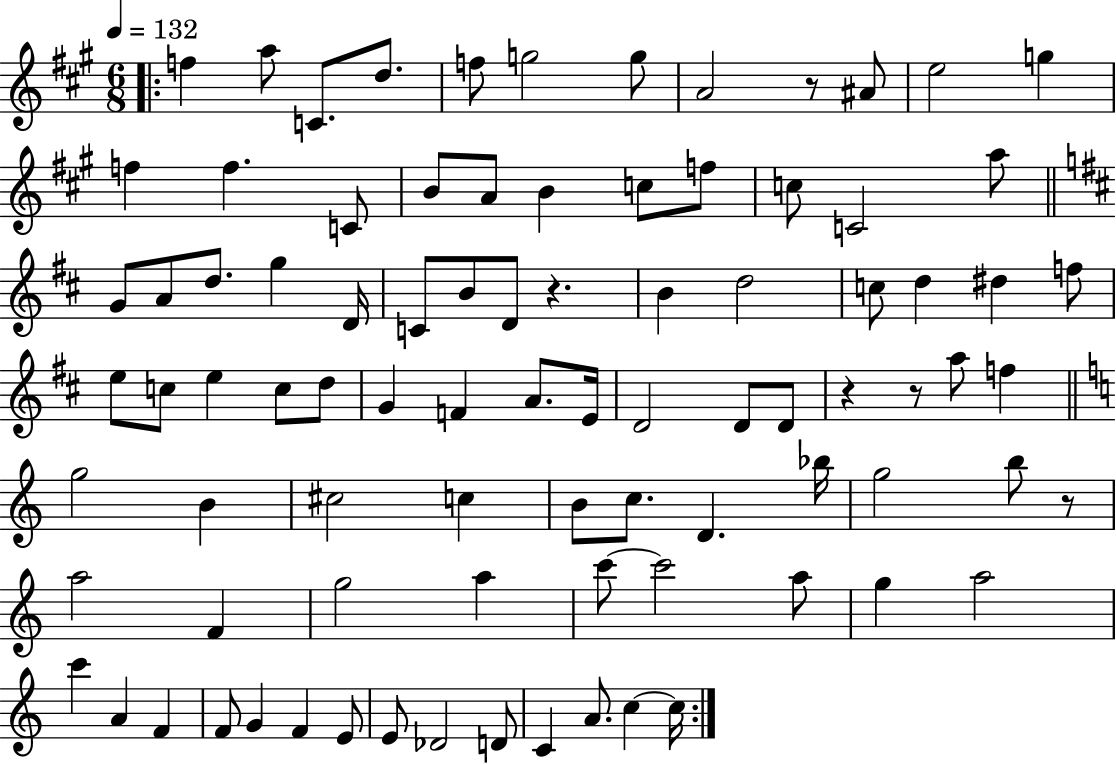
{
  \clef treble
  \numericTimeSignature
  \time 6/8
  \key a \major
  \tempo 4 = 132
  \repeat volta 2 { \bar ".|:" f''4 a''8 c'8. d''8. | f''8 g''2 g''8 | a'2 r8 ais'8 | e''2 g''4 | \break f''4 f''4. c'8 | b'8 a'8 b'4 c''8 f''8 | c''8 c'2 a''8 | \bar "||" \break \key d \major g'8 a'8 d''8. g''4 d'16 | c'8 b'8 d'8 r4. | b'4 d''2 | c''8 d''4 dis''4 f''8 | \break e''8 c''8 e''4 c''8 d''8 | g'4 f'4 a'8. e'16 | d'2 d'8 d'8 | r4 r8 a''8 f''4 | \break \bar "||" \break \key c \major g''2 b'4 | cis''2 c''4 | b'8 c''8. d'4. bes''16 | g''2 b''8 r8 | \break a''2 f'4 | g''2 a''4 | c'''8~ c'''2 a''8 | g''4 a''2 | \break c'''4 a'4 f'4 | f'8 g'4 f'4 e'8 | e'8 des'2 d'8 | c'4 a'8. c''4~ c''16 | \break }
}